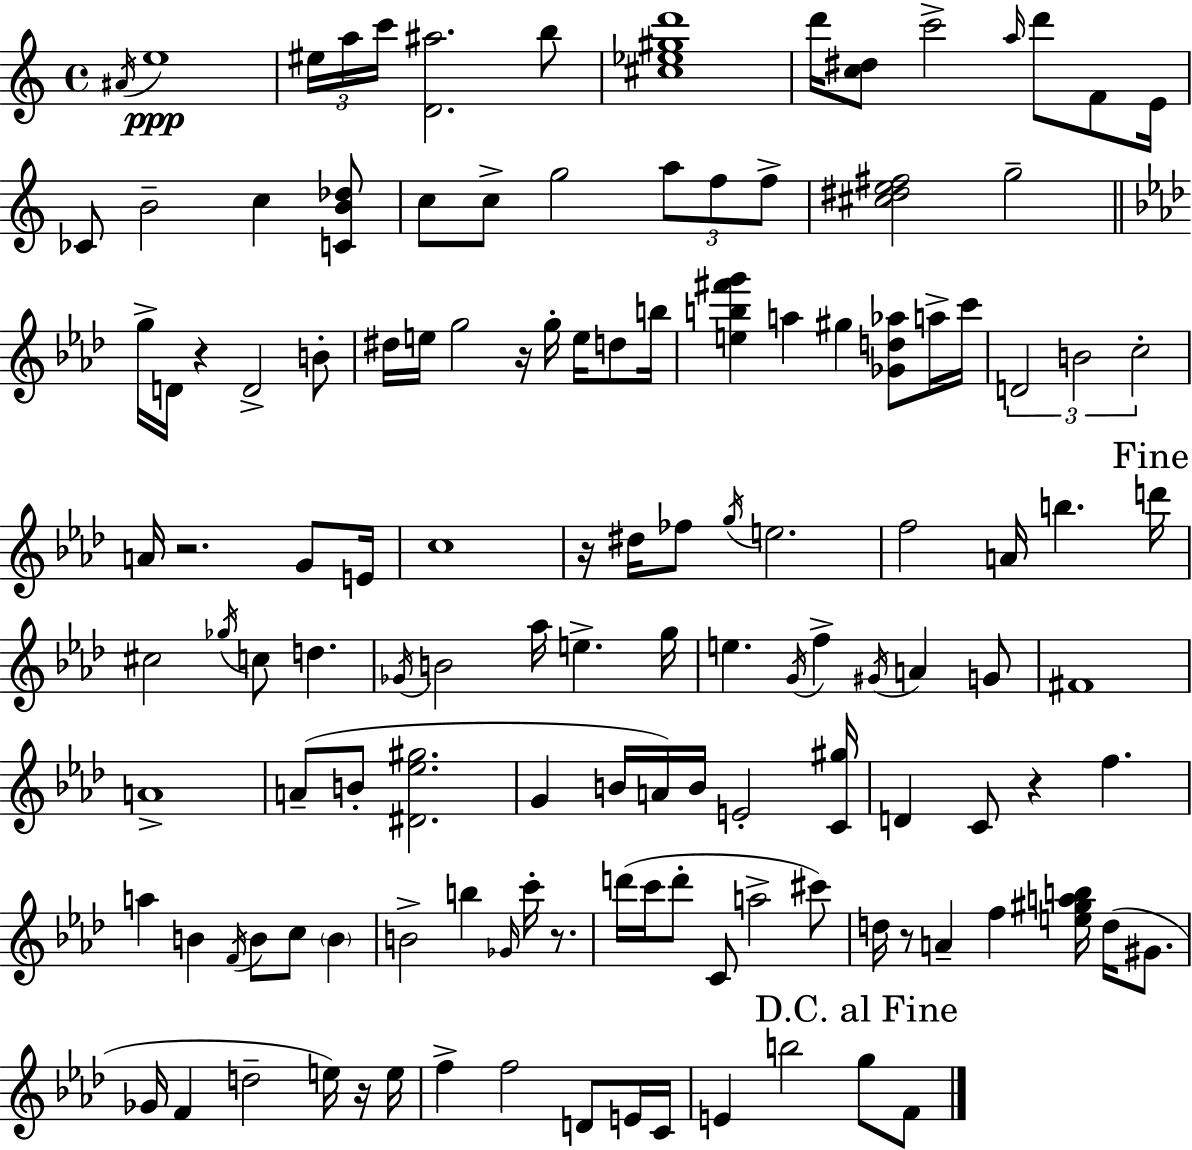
X:1
T:
M:C
L:1/8
K:C
{/^A/2} !ppp!e8 | (3^e/2 a/2 c'/2 [D^a]6 b | [^c_e^gd']8 | d'/2 [c^d] !accent!c'4 {a/2} =d' F E/2 |
_C !tenuto!B4 =c2 [=CB_d] | c !accent!c g4 (3a f !accent!f | [^c^de^f]4 !tenuto!g4 ||
K:Fm
!accent!g/2 =D/2 z2 !accent!=D4 .=B | ^d/2 =e/2 g4 z/2 .g/2 =e/2 =d =b/2 | [=e=b^f'g']2 =a2 ^g2 [_G=d_a] !accent!=a/2 c'/2 | (3=D4 =B4 .c4 |
=A/2 z6 G =E/2 | c8 | z/2 ^d/2 _f {/g/2} =e6 | f4 =A/2 =b3 =d'/2 "^Fine"|
^c4 {/_g/2} =c =d3 | {/_G/2} =B4 a/2 !accent!=e3 =g/2 | =e3 {/G/2} !accent!f2 {/^G/2} =A2 =G | ^F8 |
!accent!=A8 | (!tenuto!=A .=B [^De^g]6 | G2 =B/2 =A/2) =B/2 .=E4 [C^g]/2 | =D2 C z2 f3 |
=a2 =B2 {/F/2} =B c =B2 | !accent!=B4 =b2 {_G/2} .c'/2 z3/2 | (=d'/2 c'/2 .=d' C !accent!=a4 ^c') | =d/2 z !tenuto!=A2 f2 [=e^g=a=b]/2 (=d/2 ^G3/2 |
_G/2 F2 !tenuto!=d4 =e/2) z/2 =e/2 | !accent!f2 f4 =D =E/2 C/2 | =E2 =b4 g F "^D.C. al Fine"|]